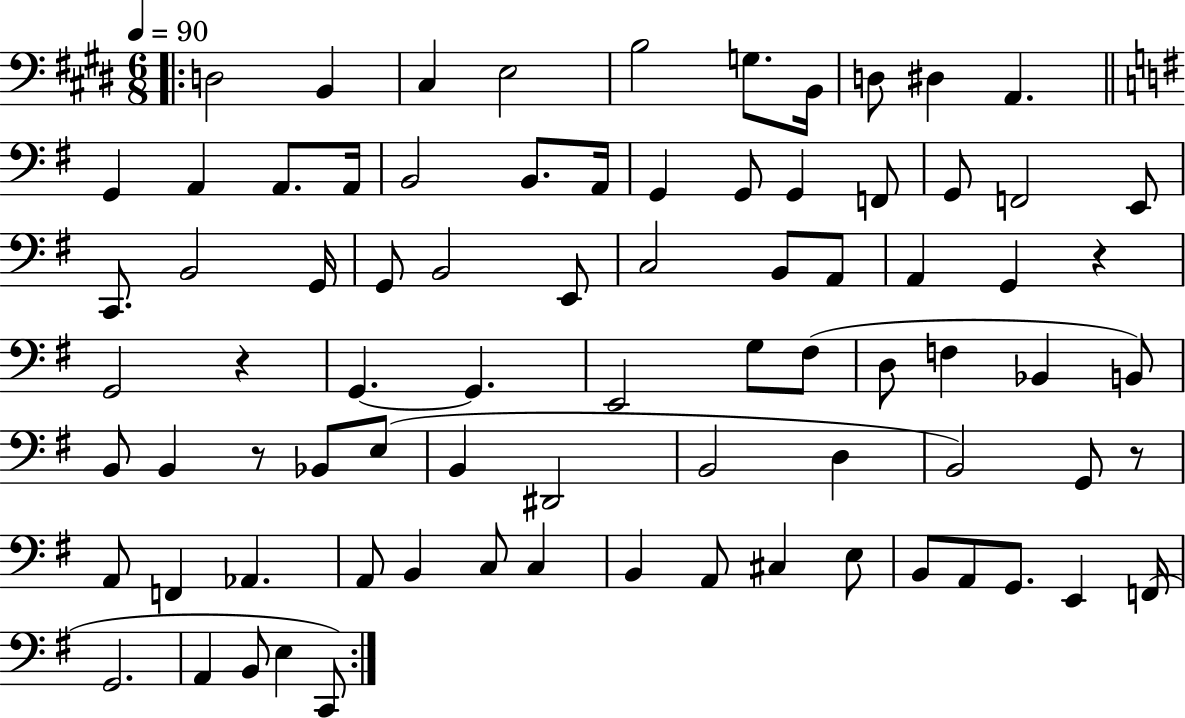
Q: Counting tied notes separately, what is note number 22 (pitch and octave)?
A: G2